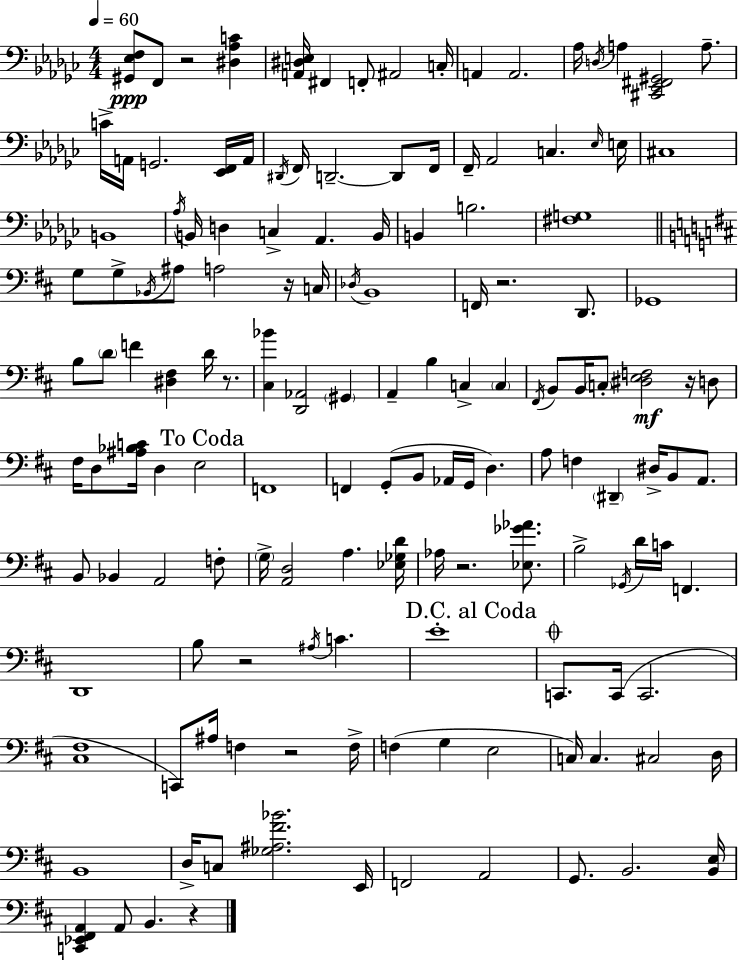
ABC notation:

X:1
T:
M:4/4
L:1/8
Q:1/4=60
K:Ebm clef=bass
!ppp![^G,,E,F,] F,, z4 [^D,A,=C]2 | [=A,,^D,=E,]/2 ^F,,2 .=F,, ^A,,4 .=C,/2 | =A,,2 =A,,6 | A,/2 {/=D,/2} =A,2 [^C,,E,,^F,,^G,,]4 !tenuto!=A,3/2 |
!accent!=C/2 =A,,/2 =G,,6 [E,,F,,]/2 =A,,/2 | {/^D,,/2} F,,/2 !tenuto!=D,,6- =D,, F,,/2 | !tenuto!F,,/2 A,,4 =C,3 {E,/2} =E,/2 | ^C,8 |
=B,,8 | {/A,/2} =B,,/2 =D,2 !accent!=C,2 A,,3 =B,,/2 | =B,,2 =B,6 | [^F,=G,]8 ||
K:Bm clef=bass
G, !accent!G, {/_B,,/2} ^A, =A,4 z/2 =C,/2 | {/_D,/2} B,,8 | =F,,/2 z6 D,,3/2 | _G,,8 |
B, D =F2 [^D,^F,]2 =D/2 z3/2 | [C,_B]2 [D,,_A,,]4 ^G,,2 | !tenuto!A,,2 B,2 !accent!=C,2 =C,2 | {/F,,/2} B,, B,,/2 .=C, !mf![^D,E,=F,]4 z/2 =D, |
F,/2 D, [^A,_B,=C]/2 D,2 E,4 "^To Coda"| =F,,8 | =F,,2 (.G,, B,, _A,,/2 G,,/2 D,3) | A, =F,2 !tenuto!^D,,2 !accent!^D,/2 B,, A,,3/2 |
B,, _B,,2 A,,4 .=F, | !accent!G,/2 [A,,D,]4 A,3 [_E,_G,D]/2 | _A,/2 z6 [_E,_G_A]3/2 | !accent!B,4 {/_G,,/2} D/2 =C/2 =F,,3 |
D,,8 | B, z4 {/^A,/2} =C3 | .E8 "^D.C. al Coda"| !coda!=C,,3/2 (=C,,/2 =C,,6 |
[C,F,]8 | =C,,) ^A,/2 =F,2 z4 !accent!=F,/2 | (=F,2 G,2 E,4 | =C,/2) =C,3 ^C,4 D,/2 |
B,,8 | !accent!D,/2 =C, [_G,^A,F_B]6 E,,/2 | =F,,4 A,,4 | G,,3/2 B,,6 [B,,E,]/2 |
[=C,,_E,,F,,A,,]2 A,, B,,3 z2 |]